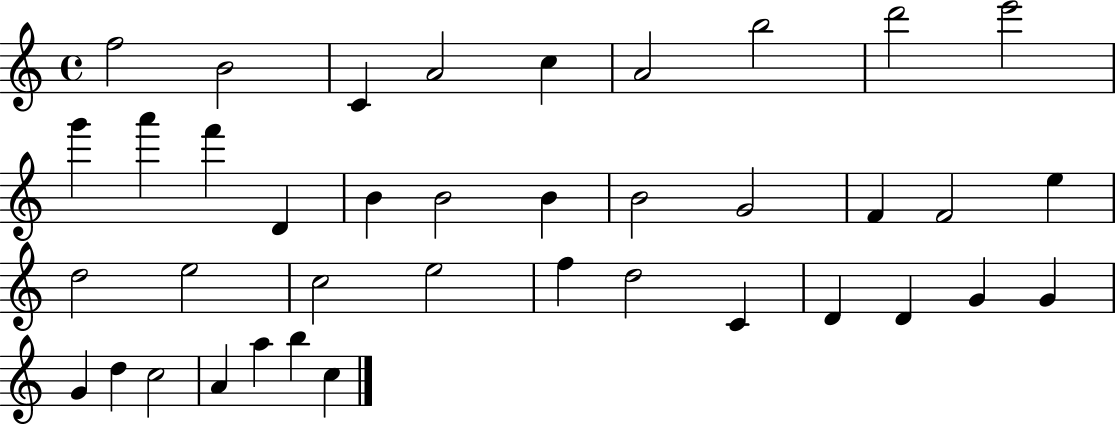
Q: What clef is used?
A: treble